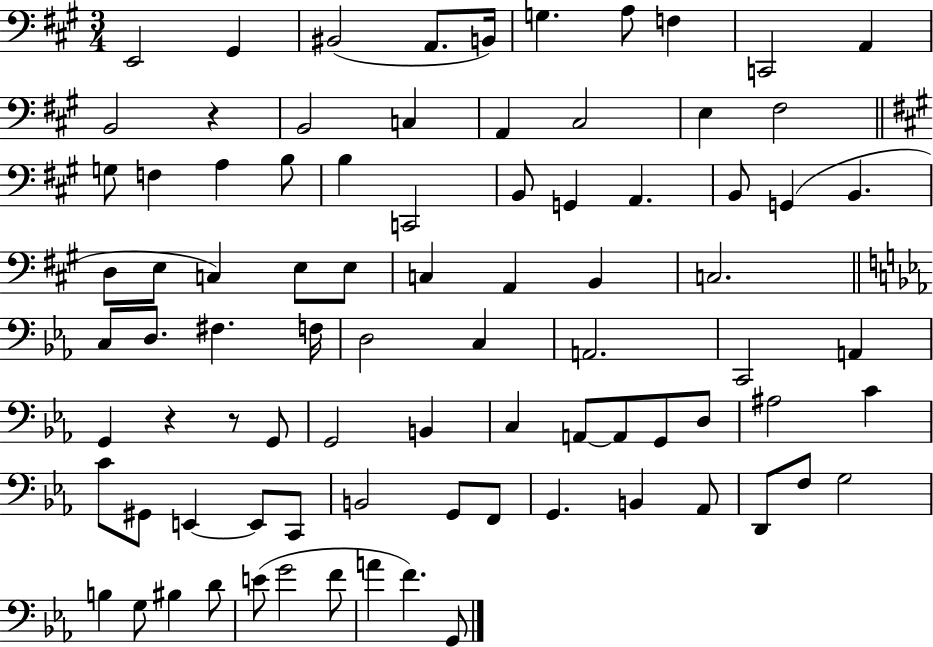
X:1
T:
M:3/4
L:1/8
K:A clef=bass
E,,4 G,,2 | (^B,,4 A,,3/2 =B,,/2) | =G,3 A, =F,2 | =C,,4 A,,2 |
B,,4 z2 | B,,4 =C,2 | A,,2 C,4 | E,2 F,4 ||
K:A clef=bass
=G, =F,2 A,2 B, | B,2 =C,,4 | B,, =G,,2 A,,3 | B,, (=G,,2 B,,3 |
D, E, =C,2) E, E, | =C,2 A,,2 B,,2 | =C,6 ||
K:Eb clef=bass
C, D,3/2 ^F,3 =F,/2 | D,4 C,2 | =A,,6 | C,,4 =A,,2 |
G,,2 z2 z G,, | G,,4 =B,,2 | C,2 =A,,- =A,, G,, D, | ^A,4 C2 |
C ^G,, =E,,2- =E,, C,, | =B,,4 G,, F,, | G,,3 =B,,2 A,, | D,, F, G,4 |
=B,2 G, ^B,2 D | (=E G4 F | =A2 F3) G,, |]